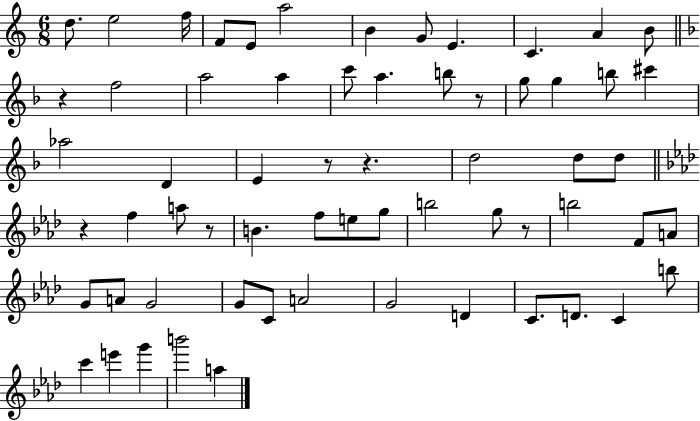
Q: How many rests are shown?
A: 7